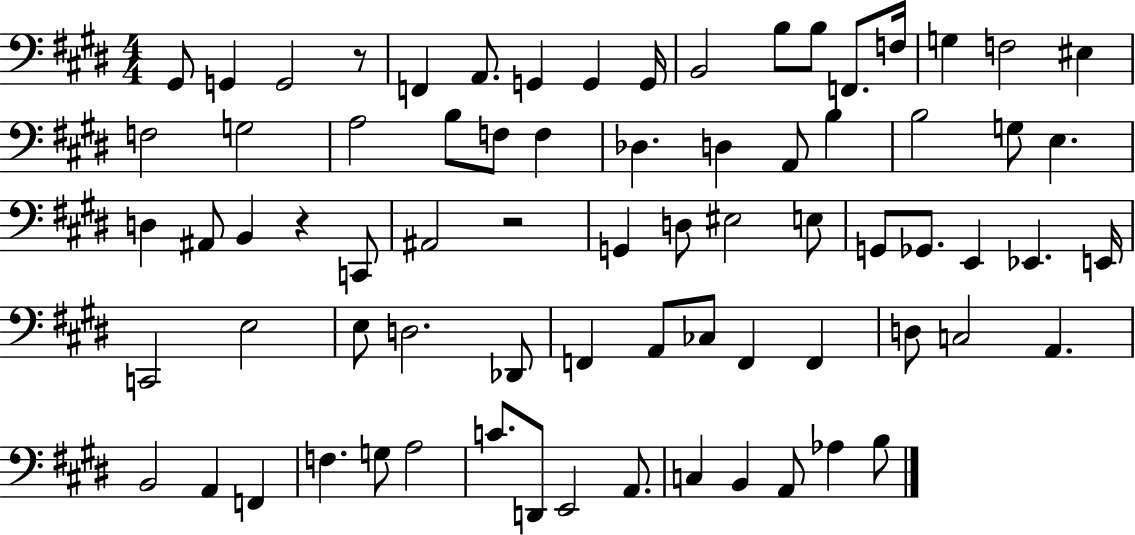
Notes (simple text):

G#2/e G2/q G2/h R/e F2/q A2/e. G2/q G2/q G2/s B2/h B3/e B3/e F2/e. F3/s G3/q F3/h E#3/q F3/h G3/h A3/h B3/e F3/e F3/q Db3/q. D3/q A2/e B3/q B3/h G3/e E3/q. D3/q A#2/e B2/q R/q C2/e A#2/h R/h G2/q D3/e E#3/h E3/e G2/e Gb2/e. E2/q Eb2/q. E2/s C2/h E3/h E3/e D3/h. Db2/e F2/q A2/e Cb3/e F2/q F2/q D3/e C3/h A2/q. B2/h A2/q F2/q F3/q. G3/e A3/h C4/e. D2/e E2/h A2/e. C3/q B2/q A2/e Ab3/q B3/e